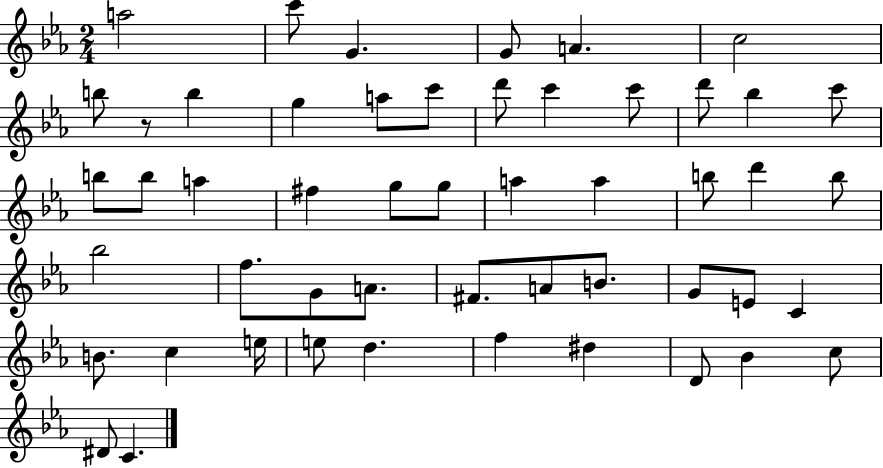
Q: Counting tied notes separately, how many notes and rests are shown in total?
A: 51